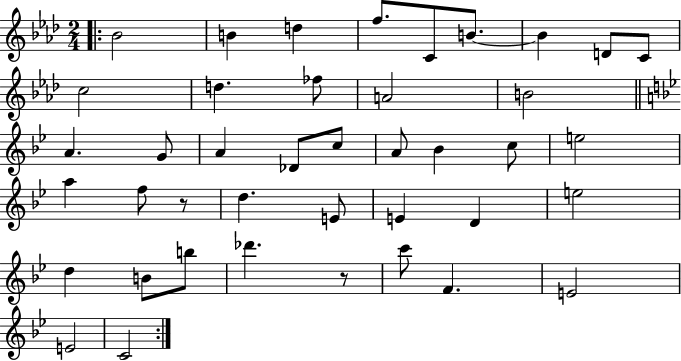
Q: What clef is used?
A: treble